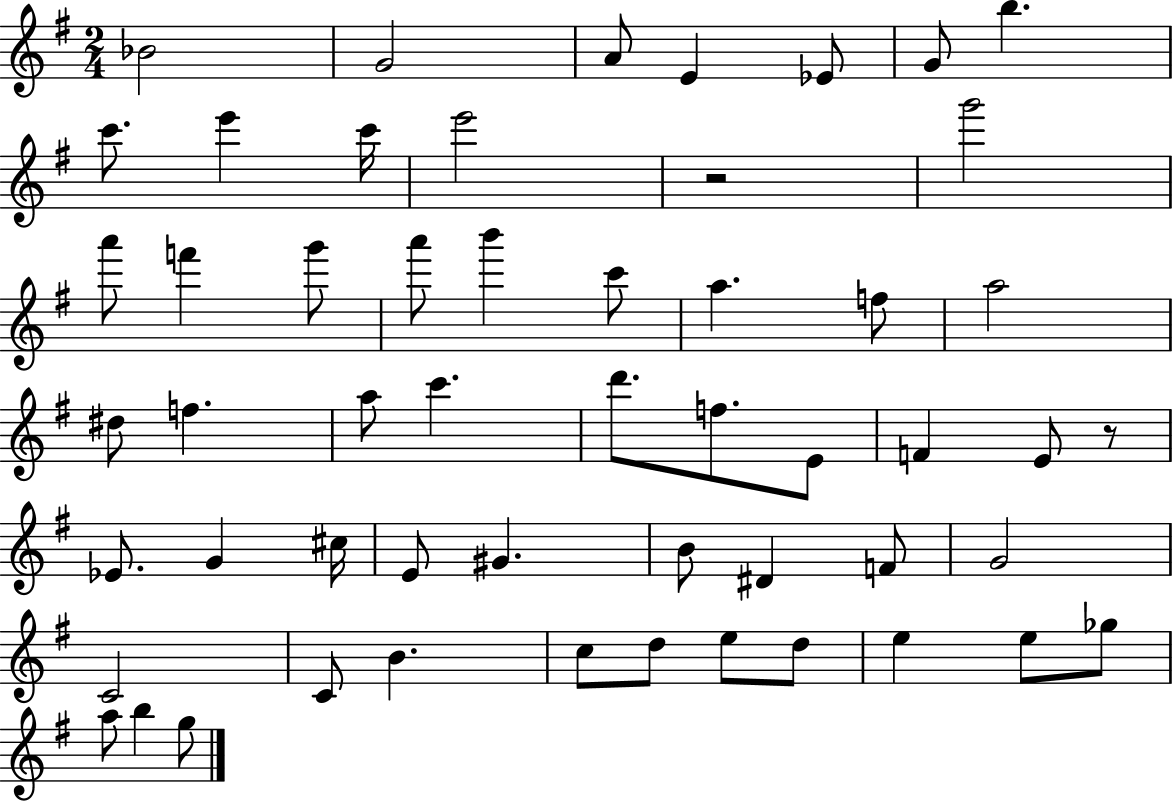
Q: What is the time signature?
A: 2/4